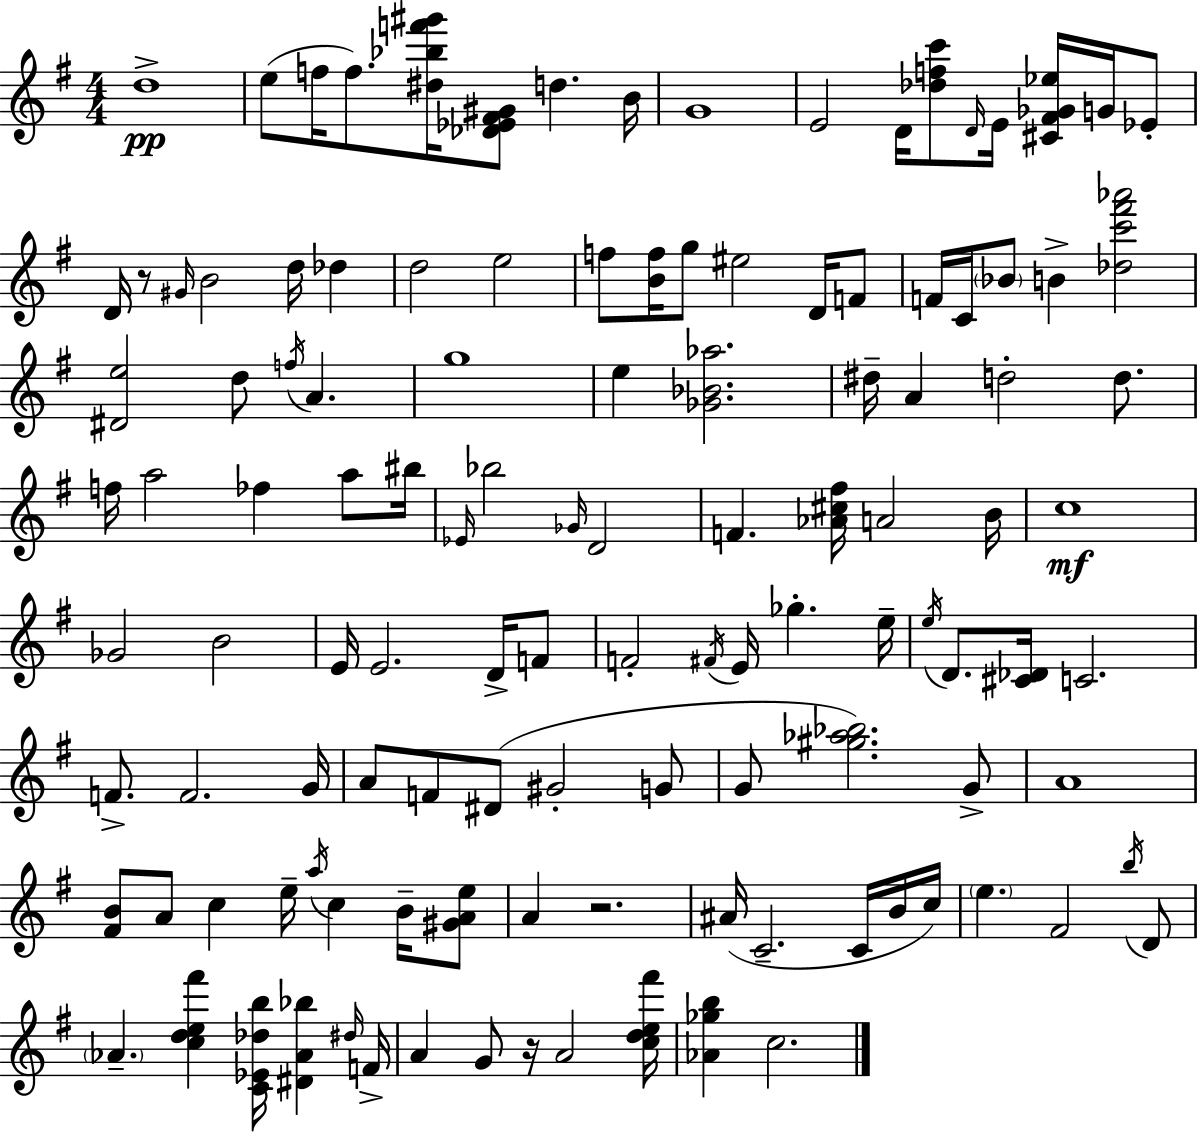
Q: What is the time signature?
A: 4/4